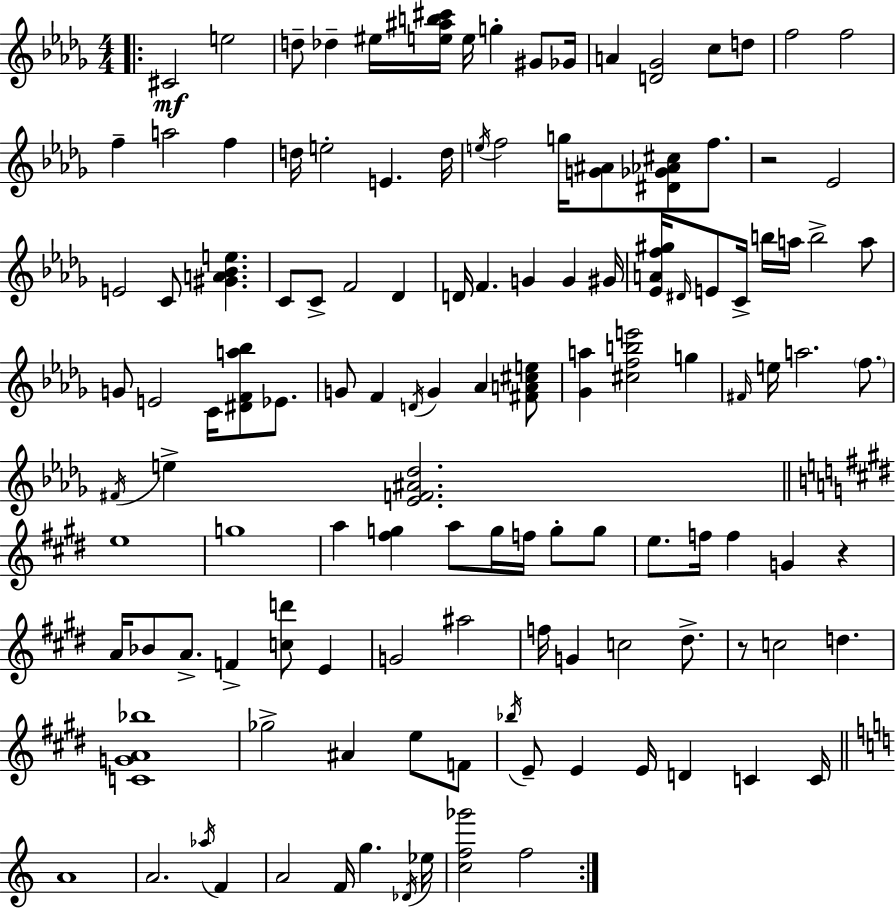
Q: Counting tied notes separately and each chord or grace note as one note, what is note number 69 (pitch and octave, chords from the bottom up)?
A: F#4